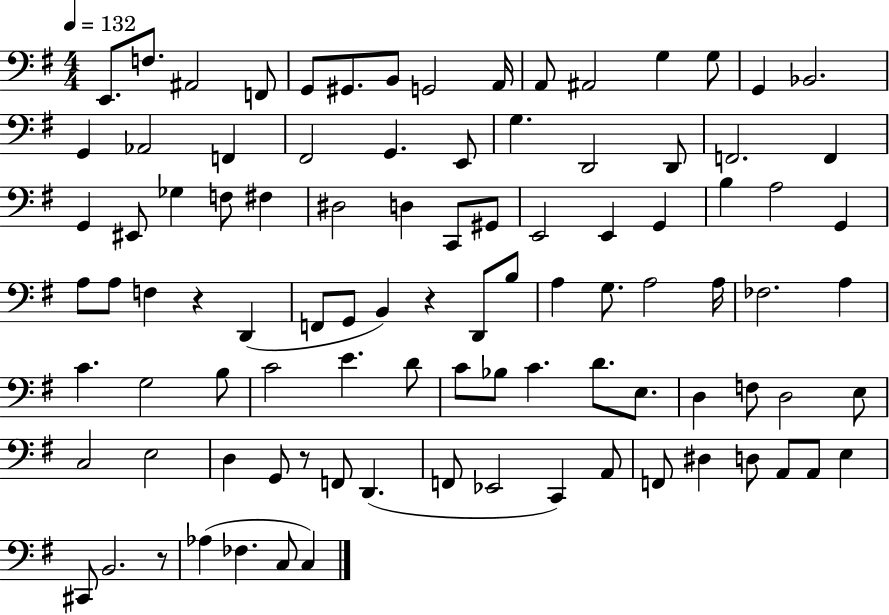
{
  \clef bass
  \numericTimeSignature
  \time 4/4
  \key g \major
  \tempo 4 = 132
  e,8. f8. ais,2 f,8 | g,8 gis,8. b,8 g,2 a,16 | a,8 ais,2 g4 g8 | g,4 bes,2. | \break g,4 aes,2 f,4 | fis,2 g,4. e,8 | g4. d,2 d,8 | f,2. f,4 | \break g,4 eis,8 ges4 f8 fis4 | dis2 d4 c,8 gis,8 | e,2 e,4 g,4 | b4 a2 g,4 | \break a8 a8 f4 r4 d,4( | f,8 g,8 b,4) r4 d,8 b8 | a4 g8. a2 a16 | fes2. a4 | \break c'4. g2 b8 | c'2 e'4. d'8 | c'8 bes8 c'4. d'8. e8. | d4 f8 d2 e8 | \break c2 e2 | d4 g,8 r8 f,8 d,4.( | f,8 ees,2 c,4) a,8 | f,8 dis4 d8 a,8 a,8 e4 | \break cis,8 b,2. r8 | aes4( fes4. c8 c4) | \bar "|."
}